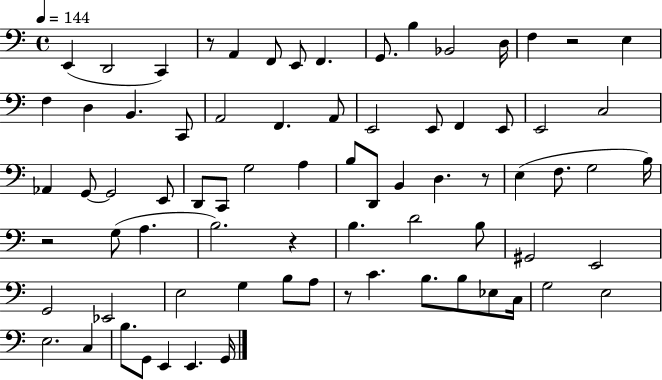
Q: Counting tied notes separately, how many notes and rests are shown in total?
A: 76